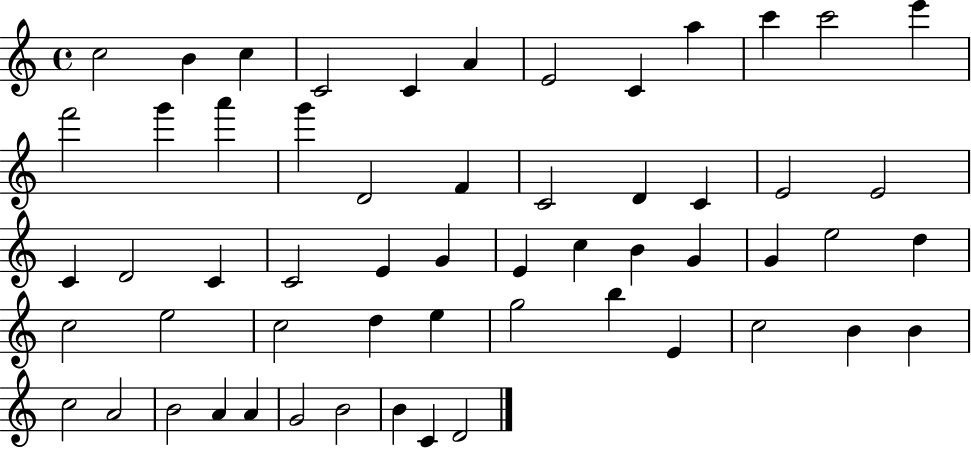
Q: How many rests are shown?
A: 0